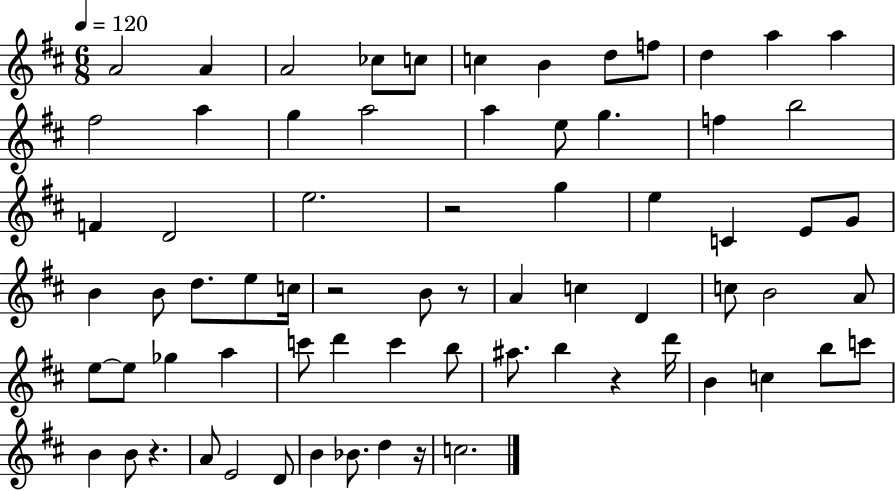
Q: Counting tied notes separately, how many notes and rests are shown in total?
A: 71